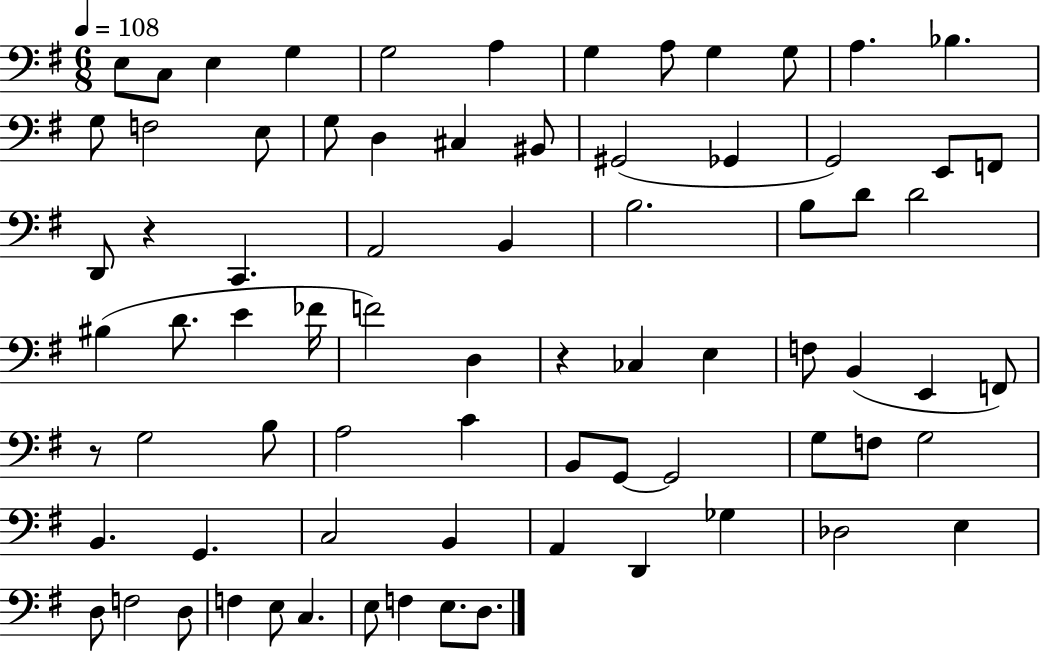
{
  \clef bass
  \numericTimeSignature
  \time 6/8
  \key g \major
  \tempo 4 = 108
  e8 c8 e4 g4 | g2 a4 | g4 a8 g4 g8 | a4. bes4. | \break g8 f2 e8 | g8 d4 cis4 bis,8 | gis,2( ges,4 | g,2) e,8 f,8 | \break d,8 r4 c,4. | a,2 b,4 | b2. | b8 d'8 d'2 | \break bis4( d'8. e'4 fes'16 | f'2) d4 | r4 ces4 e4 | f8 b,4( e,4 f,8) | \break r8 g2 b8 | a2 c'4 | b,8 g,8~ g,2 | g8 f8 g2 | \break b,4. g,4. | c2 b,4 | a,4 d,4 ges4 | des2 e4 | \break d8 f2 d8 | f4 e8 c4. | e8 f4 e8. d8. | \bar "|."
}